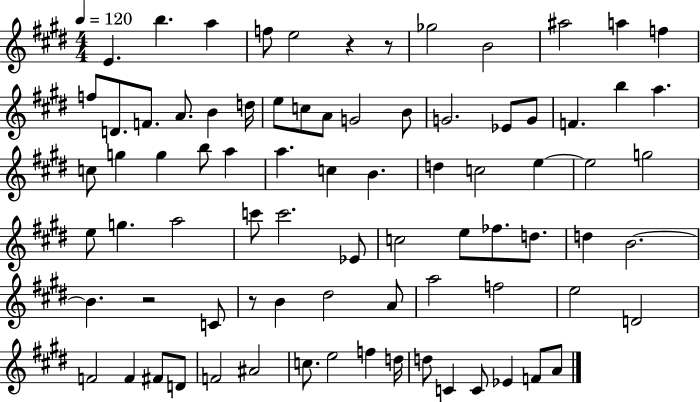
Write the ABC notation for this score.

X:1
T:
M:4/4
L:1/8
Q:1/4=120
K:E
E3 b3 a2 | =f e4 z2 z | _g4 B4 | ^a4 =a2 =f2 |
=f =D3/2 =F3/2 A3/2 B2 =d/2 | e =c A =G4 B | =G6 _E =G | =F3 b2 a3 |
=c =g2 =g2 b a2 | a3 =c2 B3 | =d2 =c4 e2- | e4 =g4 |
e =g3 a4 | =c' =c'6 _E | =c4 e _f3/2 =d3/2 | =d2 B6- |
B3 z4 =C | z B2 d4 A | a4 =f4 | e4 =D4 |
=F4 =F2 ^F =D | =F4 ^A4 | =c3/2 e4 =f2 =d/2 | =d =C2 =C _E2 =F A |]